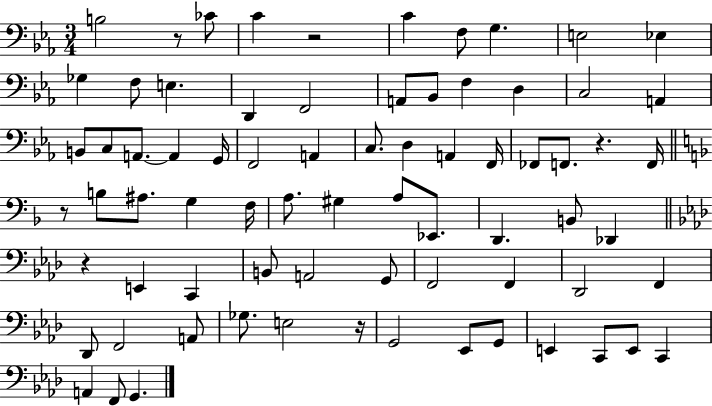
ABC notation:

X:1
T:
M:3/4
L:1/8
K:Eb clef=bass
=B,4 z _C | C2 z4 | C2 F, G,3 | =E,4 _E,2 |
_G,2 F, =E,3 | D,,2 F,,4 | =A,, B,, F,2 D,2 | C,4 =A,,2 |
=B,, C, =A,,3/2- =A,,2 G,,/2 | F,,4 =A,,2 | C,3/2 D,2 =A,,2 F,,/2 | _F,, =F,,3/2 z3 =F,,/2 ||
K:F clef=bass
z =B, ^A,3/2 G,2 F,/2 | A,3/2 ^G,2 A, _E,,3/2 | D,,3 =B,, _D,,2 ||
K:Ab clef=bass
z2 =E,,2 C,,2 | =B,, =A,,4 G,, | F,,4 F,,2 | D,,4 F,,2 |
D,, F,,4 =A,, | _G,3/2 =E,4 z/2 | G,,4 E,, G,, | =E,,2 C,, =E,, C,,2 |
=A,,2 F,, G,,3 |]